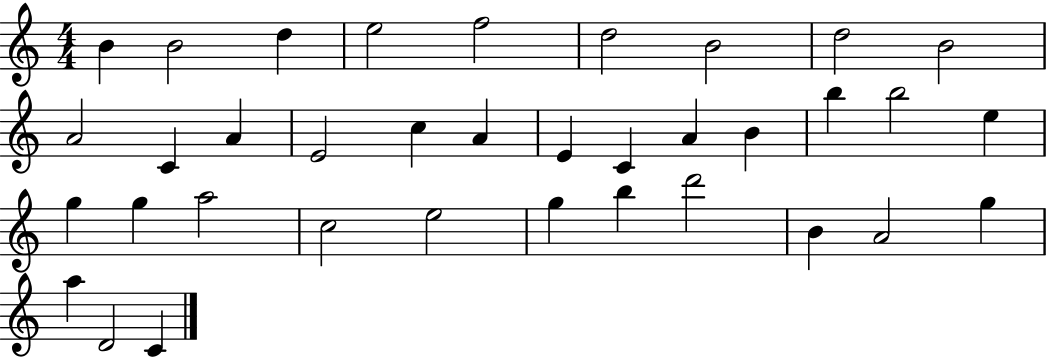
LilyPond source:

{
  \clef treble
  \numericTimeSignature
  \time 4/4
  \key c \major
  b'4 b'2 d''4 | e''2 f''2 | d''2 b'2 | d''2 b'2 | \break a'2 c'4 a'4 | e'2 c''4 a'4 | e'4 c'4 a'4 b'4 | b''4 b''2 e''4 | \break g''4 g''4 a''2 | c''2 e''2 | g''4 b''4 d'''2 | b'4 a'2 g''4 | \break a''4 d'2 c'4 | \bar "|."
}